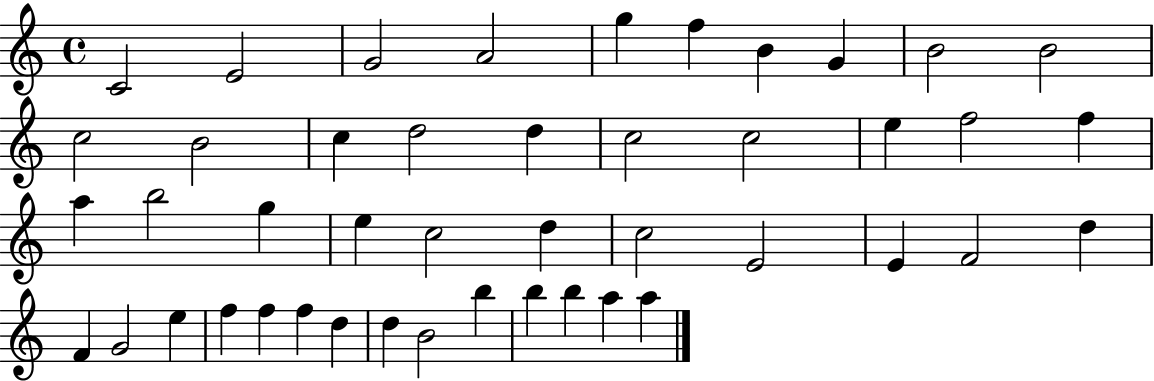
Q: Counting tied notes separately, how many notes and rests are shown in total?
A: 45